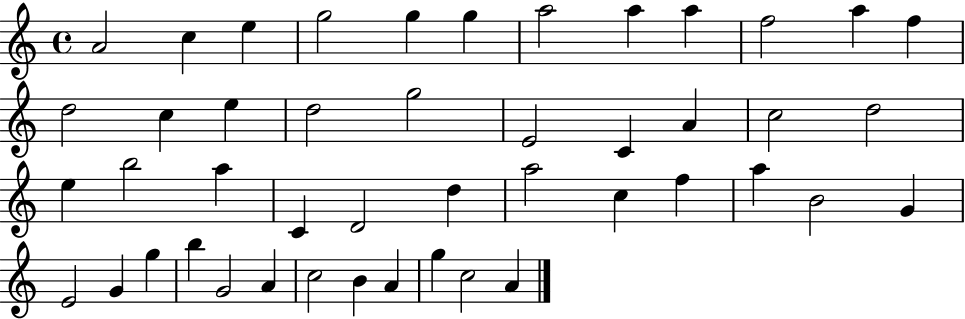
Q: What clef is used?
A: treble